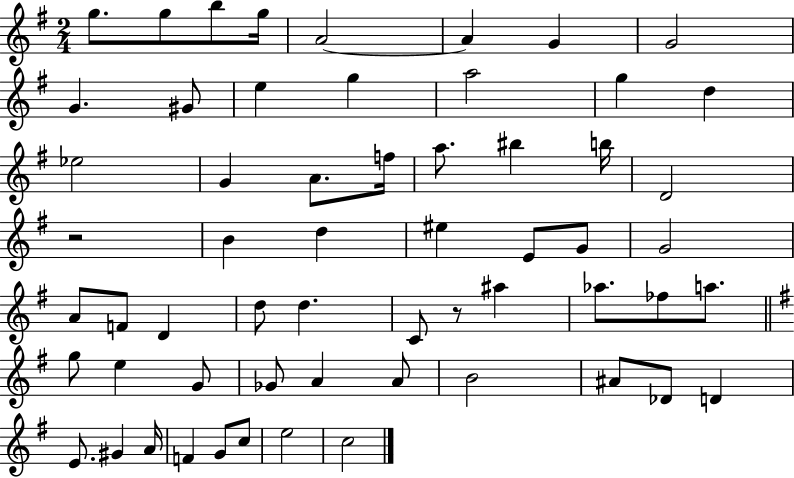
G5/e. G5/e B5/e G5/s A4/h A4/q G4/q G4/h G4/q. G#4/e E5/q G5/q A5/h G5/q D5/q Eb5/h G4/q A4/e. F5/s A5/e. B#5/q B5/s D4/h R/h B4/q D5/q E#5/q E4/e G4/e G4/h A4/e F4/e D4/q D5/e D5/q. C4/e R/e A#5/q Ab5/e. Fb5/e A5/e. G5/e E5/q G4/e Gb4/e A4/q A4/e B4/h A#4/e Db4/e D4/q E4/e. G#4/q A4/s F4/q G4/e C5/e E5/h C5/h